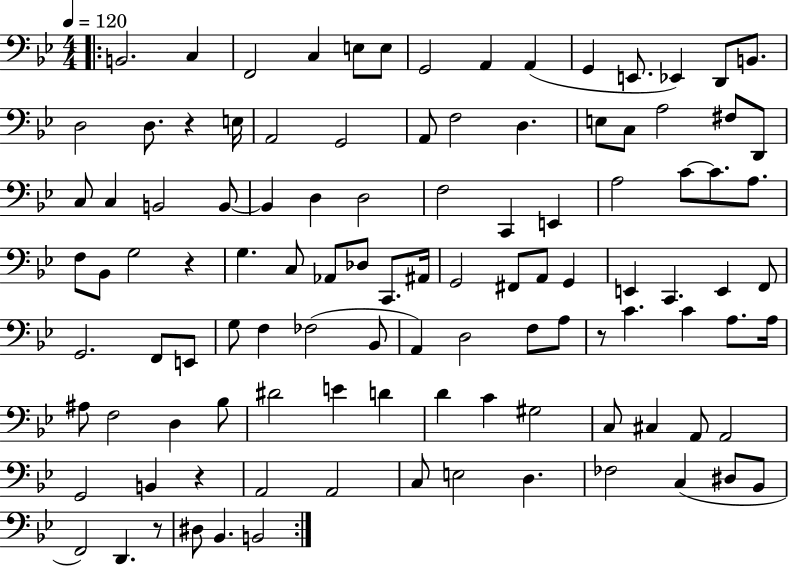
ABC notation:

X:1
T:
M:4/4
L:1/8
Q:1/4=120
K:Bb clef=bass
|: =B,,6 C,2 | F,,4 C,2 =E, =E, | G,,4 A,,2 (A,,2 | G,,2 =E,,3/2 _E,,2) D,, =B,,3/2 |
D,4 D,3/2 z2 =E,/2 | A,,4 G,,4 | A,, F,4 D,3 | =E, C, A,4 ^F, D,, |
C, C,2 =B,,4 =B,,- | =B,,2 D,2 D,4 | F,4 C,,2 =E,,2 | A,4 C- C3/2 A,3/2 |
F, B,, G,4 z2 | G,3 C, _A,, _D, C,,3/2 ^A,,/2 | G,,4 ^F,, A,, G,,2 | =E,,2 C,,3 =E,,2 F,, |
G,,6 F,, =E,, | G, F,2 (_F,4 B,, | A,,2) D,4 F, A, | z C3 C2 A,3/2 A,/2 |
^A, F,4 D,2 B, | ^D4 =E2 =D2 | D2 C2 ^G,4 | C, ^C,2 A,, A,,4 |
G,,4 =B,,2 z2 | A,,4 A,,4 | C, =E,4 D,3 | _F,4 (C,2 ^D, B,, |
F,,4) D,,3 z | ^D, B,,3 =B,,4 :|